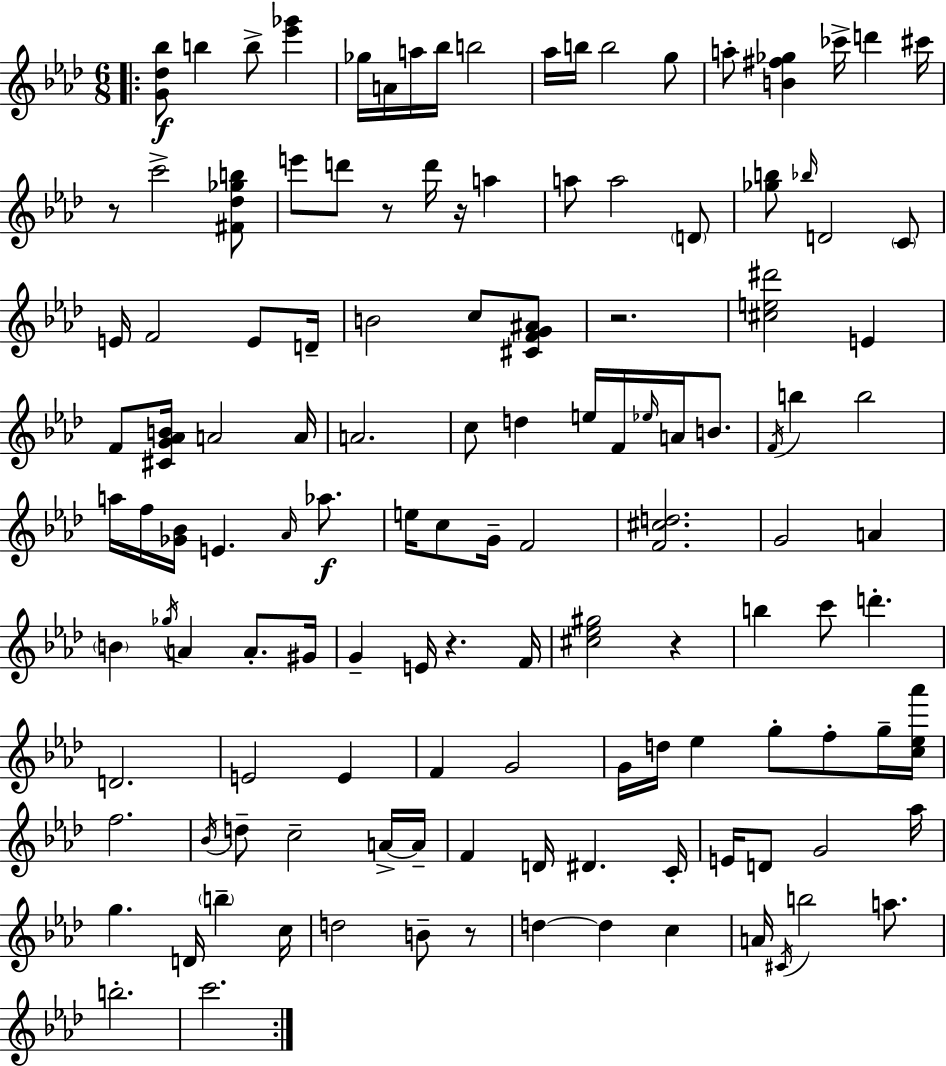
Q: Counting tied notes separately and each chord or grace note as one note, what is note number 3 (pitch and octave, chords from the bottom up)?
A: B5